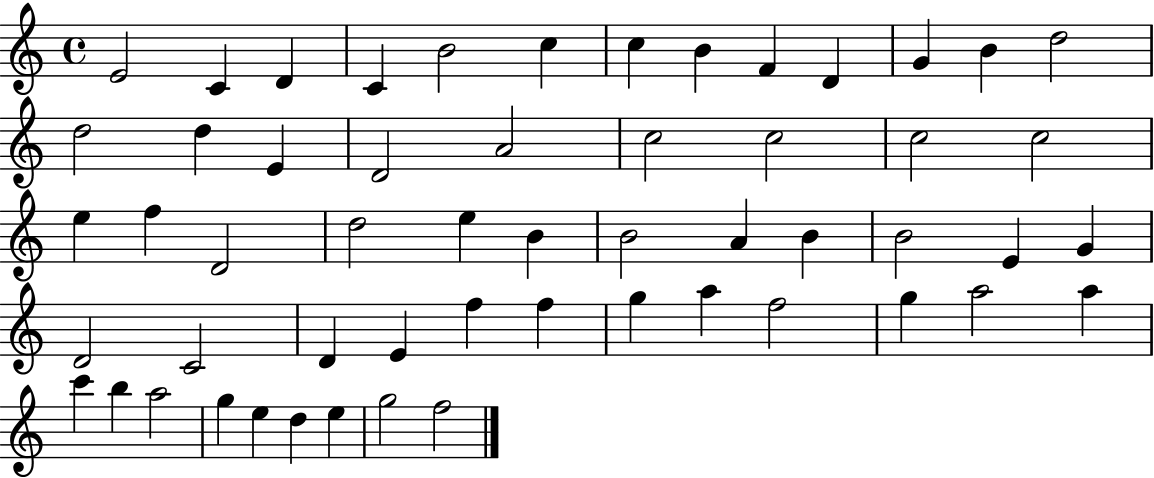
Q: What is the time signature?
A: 4/4